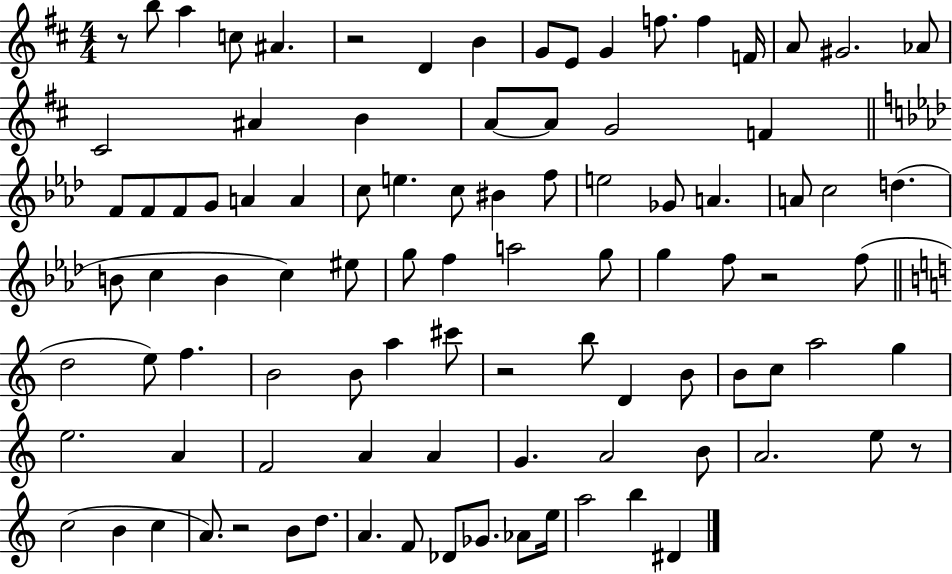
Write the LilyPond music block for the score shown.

{
  \clef treble
  \numericTimeSignature
  \time 4/4
  \key d \major
  r8 b''8 a''4 c''8 ais'4. | r2 d'4 b'4 | g'8 e'8 g'4 f''8. f''4 f'16 | a'8 gis'2. aes'8 | \break cis'2 ais'4 b'4 | a'8~ a'8 g'2 f'4 | \bar "||" \break \key aes \major f'8 f'8 f'8 g'8 a'4 a'4 | c''8 e''4. c''8 bis'4 f''8 | e''2 ges'8 a'4. | a'8 c''2 d''4.( | \break b'8 c''4 b'4 c''4) eis''8 | g''8 f''4 a''2 g''8 | g''4 f''8 r2 f''8( | \bar "||" \break \key c \major d''2 e''8) f''4. | b'2 b'8 a''4 cis'''8 | r2 b''8 d'4 b'8 | b'8 c''8 a''2 g''4 | \break e''2. a'4 | f'2 a'4 a'4 | g'4. a'2 b'8 | a'2. e''8 r8 | \break c''2( b'4 c''4 | a'8.) r2 b'8 d''8. | a'4. f'8 des'8 ges'8. aes'8 e''16 | a''2 b''4 dis'4 | \break \bar "|."
}